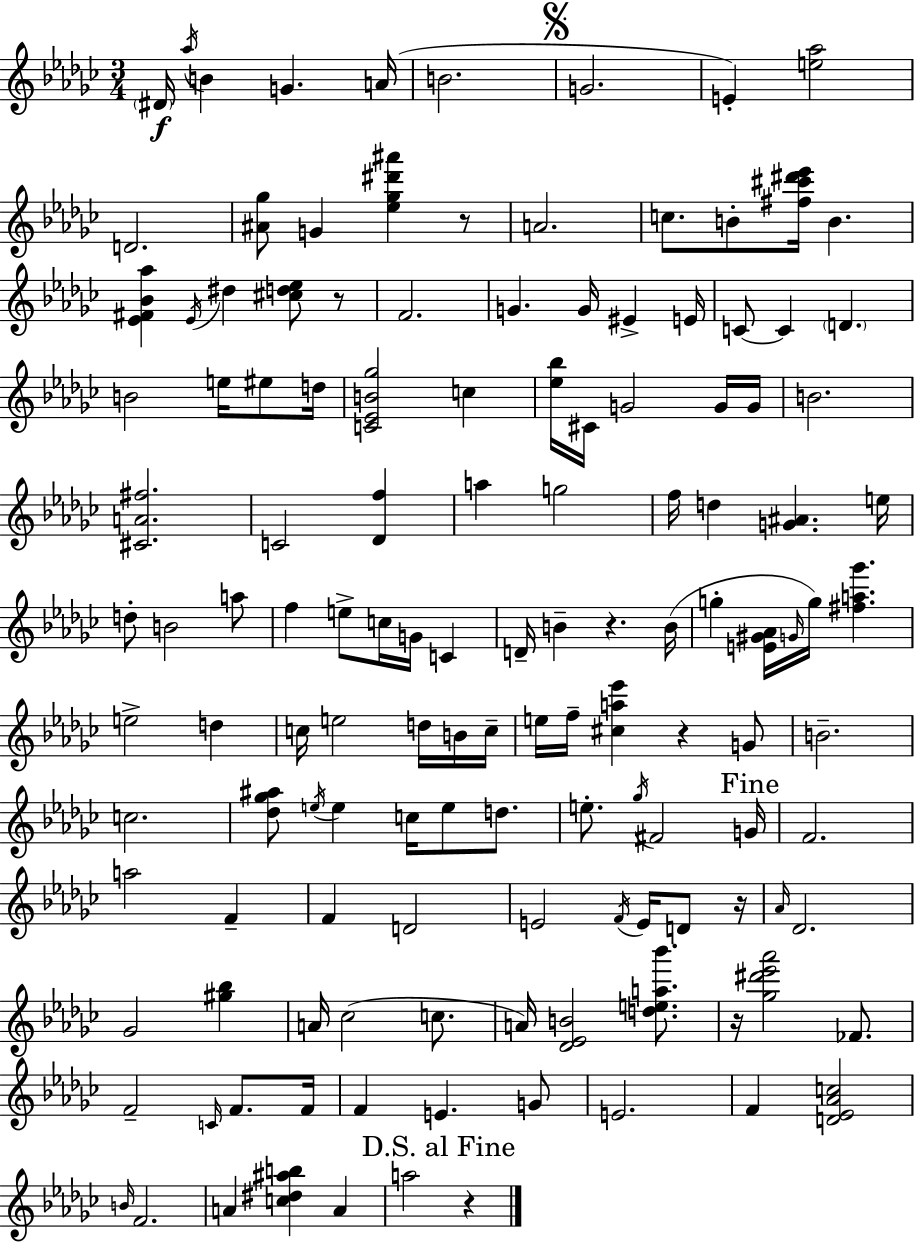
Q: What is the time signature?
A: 3/4